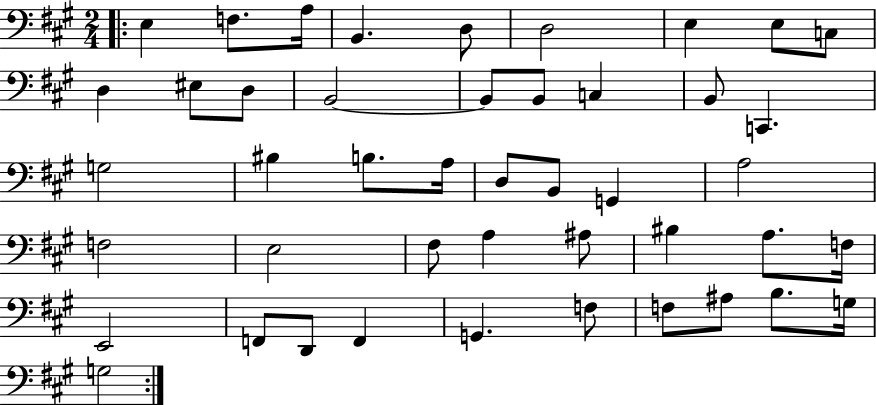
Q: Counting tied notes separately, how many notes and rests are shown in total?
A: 45